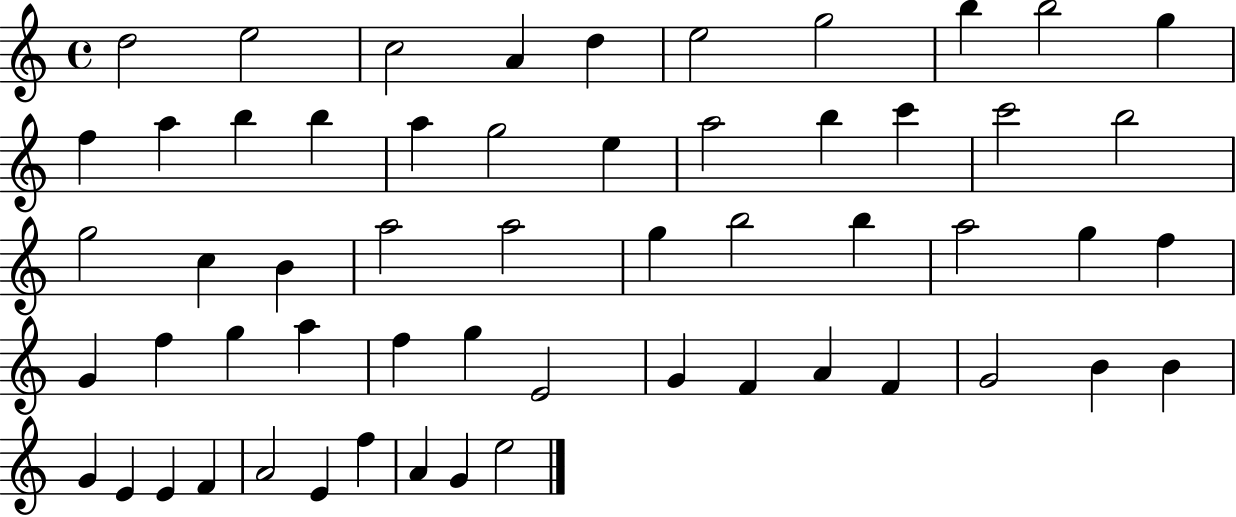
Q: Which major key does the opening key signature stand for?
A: C major